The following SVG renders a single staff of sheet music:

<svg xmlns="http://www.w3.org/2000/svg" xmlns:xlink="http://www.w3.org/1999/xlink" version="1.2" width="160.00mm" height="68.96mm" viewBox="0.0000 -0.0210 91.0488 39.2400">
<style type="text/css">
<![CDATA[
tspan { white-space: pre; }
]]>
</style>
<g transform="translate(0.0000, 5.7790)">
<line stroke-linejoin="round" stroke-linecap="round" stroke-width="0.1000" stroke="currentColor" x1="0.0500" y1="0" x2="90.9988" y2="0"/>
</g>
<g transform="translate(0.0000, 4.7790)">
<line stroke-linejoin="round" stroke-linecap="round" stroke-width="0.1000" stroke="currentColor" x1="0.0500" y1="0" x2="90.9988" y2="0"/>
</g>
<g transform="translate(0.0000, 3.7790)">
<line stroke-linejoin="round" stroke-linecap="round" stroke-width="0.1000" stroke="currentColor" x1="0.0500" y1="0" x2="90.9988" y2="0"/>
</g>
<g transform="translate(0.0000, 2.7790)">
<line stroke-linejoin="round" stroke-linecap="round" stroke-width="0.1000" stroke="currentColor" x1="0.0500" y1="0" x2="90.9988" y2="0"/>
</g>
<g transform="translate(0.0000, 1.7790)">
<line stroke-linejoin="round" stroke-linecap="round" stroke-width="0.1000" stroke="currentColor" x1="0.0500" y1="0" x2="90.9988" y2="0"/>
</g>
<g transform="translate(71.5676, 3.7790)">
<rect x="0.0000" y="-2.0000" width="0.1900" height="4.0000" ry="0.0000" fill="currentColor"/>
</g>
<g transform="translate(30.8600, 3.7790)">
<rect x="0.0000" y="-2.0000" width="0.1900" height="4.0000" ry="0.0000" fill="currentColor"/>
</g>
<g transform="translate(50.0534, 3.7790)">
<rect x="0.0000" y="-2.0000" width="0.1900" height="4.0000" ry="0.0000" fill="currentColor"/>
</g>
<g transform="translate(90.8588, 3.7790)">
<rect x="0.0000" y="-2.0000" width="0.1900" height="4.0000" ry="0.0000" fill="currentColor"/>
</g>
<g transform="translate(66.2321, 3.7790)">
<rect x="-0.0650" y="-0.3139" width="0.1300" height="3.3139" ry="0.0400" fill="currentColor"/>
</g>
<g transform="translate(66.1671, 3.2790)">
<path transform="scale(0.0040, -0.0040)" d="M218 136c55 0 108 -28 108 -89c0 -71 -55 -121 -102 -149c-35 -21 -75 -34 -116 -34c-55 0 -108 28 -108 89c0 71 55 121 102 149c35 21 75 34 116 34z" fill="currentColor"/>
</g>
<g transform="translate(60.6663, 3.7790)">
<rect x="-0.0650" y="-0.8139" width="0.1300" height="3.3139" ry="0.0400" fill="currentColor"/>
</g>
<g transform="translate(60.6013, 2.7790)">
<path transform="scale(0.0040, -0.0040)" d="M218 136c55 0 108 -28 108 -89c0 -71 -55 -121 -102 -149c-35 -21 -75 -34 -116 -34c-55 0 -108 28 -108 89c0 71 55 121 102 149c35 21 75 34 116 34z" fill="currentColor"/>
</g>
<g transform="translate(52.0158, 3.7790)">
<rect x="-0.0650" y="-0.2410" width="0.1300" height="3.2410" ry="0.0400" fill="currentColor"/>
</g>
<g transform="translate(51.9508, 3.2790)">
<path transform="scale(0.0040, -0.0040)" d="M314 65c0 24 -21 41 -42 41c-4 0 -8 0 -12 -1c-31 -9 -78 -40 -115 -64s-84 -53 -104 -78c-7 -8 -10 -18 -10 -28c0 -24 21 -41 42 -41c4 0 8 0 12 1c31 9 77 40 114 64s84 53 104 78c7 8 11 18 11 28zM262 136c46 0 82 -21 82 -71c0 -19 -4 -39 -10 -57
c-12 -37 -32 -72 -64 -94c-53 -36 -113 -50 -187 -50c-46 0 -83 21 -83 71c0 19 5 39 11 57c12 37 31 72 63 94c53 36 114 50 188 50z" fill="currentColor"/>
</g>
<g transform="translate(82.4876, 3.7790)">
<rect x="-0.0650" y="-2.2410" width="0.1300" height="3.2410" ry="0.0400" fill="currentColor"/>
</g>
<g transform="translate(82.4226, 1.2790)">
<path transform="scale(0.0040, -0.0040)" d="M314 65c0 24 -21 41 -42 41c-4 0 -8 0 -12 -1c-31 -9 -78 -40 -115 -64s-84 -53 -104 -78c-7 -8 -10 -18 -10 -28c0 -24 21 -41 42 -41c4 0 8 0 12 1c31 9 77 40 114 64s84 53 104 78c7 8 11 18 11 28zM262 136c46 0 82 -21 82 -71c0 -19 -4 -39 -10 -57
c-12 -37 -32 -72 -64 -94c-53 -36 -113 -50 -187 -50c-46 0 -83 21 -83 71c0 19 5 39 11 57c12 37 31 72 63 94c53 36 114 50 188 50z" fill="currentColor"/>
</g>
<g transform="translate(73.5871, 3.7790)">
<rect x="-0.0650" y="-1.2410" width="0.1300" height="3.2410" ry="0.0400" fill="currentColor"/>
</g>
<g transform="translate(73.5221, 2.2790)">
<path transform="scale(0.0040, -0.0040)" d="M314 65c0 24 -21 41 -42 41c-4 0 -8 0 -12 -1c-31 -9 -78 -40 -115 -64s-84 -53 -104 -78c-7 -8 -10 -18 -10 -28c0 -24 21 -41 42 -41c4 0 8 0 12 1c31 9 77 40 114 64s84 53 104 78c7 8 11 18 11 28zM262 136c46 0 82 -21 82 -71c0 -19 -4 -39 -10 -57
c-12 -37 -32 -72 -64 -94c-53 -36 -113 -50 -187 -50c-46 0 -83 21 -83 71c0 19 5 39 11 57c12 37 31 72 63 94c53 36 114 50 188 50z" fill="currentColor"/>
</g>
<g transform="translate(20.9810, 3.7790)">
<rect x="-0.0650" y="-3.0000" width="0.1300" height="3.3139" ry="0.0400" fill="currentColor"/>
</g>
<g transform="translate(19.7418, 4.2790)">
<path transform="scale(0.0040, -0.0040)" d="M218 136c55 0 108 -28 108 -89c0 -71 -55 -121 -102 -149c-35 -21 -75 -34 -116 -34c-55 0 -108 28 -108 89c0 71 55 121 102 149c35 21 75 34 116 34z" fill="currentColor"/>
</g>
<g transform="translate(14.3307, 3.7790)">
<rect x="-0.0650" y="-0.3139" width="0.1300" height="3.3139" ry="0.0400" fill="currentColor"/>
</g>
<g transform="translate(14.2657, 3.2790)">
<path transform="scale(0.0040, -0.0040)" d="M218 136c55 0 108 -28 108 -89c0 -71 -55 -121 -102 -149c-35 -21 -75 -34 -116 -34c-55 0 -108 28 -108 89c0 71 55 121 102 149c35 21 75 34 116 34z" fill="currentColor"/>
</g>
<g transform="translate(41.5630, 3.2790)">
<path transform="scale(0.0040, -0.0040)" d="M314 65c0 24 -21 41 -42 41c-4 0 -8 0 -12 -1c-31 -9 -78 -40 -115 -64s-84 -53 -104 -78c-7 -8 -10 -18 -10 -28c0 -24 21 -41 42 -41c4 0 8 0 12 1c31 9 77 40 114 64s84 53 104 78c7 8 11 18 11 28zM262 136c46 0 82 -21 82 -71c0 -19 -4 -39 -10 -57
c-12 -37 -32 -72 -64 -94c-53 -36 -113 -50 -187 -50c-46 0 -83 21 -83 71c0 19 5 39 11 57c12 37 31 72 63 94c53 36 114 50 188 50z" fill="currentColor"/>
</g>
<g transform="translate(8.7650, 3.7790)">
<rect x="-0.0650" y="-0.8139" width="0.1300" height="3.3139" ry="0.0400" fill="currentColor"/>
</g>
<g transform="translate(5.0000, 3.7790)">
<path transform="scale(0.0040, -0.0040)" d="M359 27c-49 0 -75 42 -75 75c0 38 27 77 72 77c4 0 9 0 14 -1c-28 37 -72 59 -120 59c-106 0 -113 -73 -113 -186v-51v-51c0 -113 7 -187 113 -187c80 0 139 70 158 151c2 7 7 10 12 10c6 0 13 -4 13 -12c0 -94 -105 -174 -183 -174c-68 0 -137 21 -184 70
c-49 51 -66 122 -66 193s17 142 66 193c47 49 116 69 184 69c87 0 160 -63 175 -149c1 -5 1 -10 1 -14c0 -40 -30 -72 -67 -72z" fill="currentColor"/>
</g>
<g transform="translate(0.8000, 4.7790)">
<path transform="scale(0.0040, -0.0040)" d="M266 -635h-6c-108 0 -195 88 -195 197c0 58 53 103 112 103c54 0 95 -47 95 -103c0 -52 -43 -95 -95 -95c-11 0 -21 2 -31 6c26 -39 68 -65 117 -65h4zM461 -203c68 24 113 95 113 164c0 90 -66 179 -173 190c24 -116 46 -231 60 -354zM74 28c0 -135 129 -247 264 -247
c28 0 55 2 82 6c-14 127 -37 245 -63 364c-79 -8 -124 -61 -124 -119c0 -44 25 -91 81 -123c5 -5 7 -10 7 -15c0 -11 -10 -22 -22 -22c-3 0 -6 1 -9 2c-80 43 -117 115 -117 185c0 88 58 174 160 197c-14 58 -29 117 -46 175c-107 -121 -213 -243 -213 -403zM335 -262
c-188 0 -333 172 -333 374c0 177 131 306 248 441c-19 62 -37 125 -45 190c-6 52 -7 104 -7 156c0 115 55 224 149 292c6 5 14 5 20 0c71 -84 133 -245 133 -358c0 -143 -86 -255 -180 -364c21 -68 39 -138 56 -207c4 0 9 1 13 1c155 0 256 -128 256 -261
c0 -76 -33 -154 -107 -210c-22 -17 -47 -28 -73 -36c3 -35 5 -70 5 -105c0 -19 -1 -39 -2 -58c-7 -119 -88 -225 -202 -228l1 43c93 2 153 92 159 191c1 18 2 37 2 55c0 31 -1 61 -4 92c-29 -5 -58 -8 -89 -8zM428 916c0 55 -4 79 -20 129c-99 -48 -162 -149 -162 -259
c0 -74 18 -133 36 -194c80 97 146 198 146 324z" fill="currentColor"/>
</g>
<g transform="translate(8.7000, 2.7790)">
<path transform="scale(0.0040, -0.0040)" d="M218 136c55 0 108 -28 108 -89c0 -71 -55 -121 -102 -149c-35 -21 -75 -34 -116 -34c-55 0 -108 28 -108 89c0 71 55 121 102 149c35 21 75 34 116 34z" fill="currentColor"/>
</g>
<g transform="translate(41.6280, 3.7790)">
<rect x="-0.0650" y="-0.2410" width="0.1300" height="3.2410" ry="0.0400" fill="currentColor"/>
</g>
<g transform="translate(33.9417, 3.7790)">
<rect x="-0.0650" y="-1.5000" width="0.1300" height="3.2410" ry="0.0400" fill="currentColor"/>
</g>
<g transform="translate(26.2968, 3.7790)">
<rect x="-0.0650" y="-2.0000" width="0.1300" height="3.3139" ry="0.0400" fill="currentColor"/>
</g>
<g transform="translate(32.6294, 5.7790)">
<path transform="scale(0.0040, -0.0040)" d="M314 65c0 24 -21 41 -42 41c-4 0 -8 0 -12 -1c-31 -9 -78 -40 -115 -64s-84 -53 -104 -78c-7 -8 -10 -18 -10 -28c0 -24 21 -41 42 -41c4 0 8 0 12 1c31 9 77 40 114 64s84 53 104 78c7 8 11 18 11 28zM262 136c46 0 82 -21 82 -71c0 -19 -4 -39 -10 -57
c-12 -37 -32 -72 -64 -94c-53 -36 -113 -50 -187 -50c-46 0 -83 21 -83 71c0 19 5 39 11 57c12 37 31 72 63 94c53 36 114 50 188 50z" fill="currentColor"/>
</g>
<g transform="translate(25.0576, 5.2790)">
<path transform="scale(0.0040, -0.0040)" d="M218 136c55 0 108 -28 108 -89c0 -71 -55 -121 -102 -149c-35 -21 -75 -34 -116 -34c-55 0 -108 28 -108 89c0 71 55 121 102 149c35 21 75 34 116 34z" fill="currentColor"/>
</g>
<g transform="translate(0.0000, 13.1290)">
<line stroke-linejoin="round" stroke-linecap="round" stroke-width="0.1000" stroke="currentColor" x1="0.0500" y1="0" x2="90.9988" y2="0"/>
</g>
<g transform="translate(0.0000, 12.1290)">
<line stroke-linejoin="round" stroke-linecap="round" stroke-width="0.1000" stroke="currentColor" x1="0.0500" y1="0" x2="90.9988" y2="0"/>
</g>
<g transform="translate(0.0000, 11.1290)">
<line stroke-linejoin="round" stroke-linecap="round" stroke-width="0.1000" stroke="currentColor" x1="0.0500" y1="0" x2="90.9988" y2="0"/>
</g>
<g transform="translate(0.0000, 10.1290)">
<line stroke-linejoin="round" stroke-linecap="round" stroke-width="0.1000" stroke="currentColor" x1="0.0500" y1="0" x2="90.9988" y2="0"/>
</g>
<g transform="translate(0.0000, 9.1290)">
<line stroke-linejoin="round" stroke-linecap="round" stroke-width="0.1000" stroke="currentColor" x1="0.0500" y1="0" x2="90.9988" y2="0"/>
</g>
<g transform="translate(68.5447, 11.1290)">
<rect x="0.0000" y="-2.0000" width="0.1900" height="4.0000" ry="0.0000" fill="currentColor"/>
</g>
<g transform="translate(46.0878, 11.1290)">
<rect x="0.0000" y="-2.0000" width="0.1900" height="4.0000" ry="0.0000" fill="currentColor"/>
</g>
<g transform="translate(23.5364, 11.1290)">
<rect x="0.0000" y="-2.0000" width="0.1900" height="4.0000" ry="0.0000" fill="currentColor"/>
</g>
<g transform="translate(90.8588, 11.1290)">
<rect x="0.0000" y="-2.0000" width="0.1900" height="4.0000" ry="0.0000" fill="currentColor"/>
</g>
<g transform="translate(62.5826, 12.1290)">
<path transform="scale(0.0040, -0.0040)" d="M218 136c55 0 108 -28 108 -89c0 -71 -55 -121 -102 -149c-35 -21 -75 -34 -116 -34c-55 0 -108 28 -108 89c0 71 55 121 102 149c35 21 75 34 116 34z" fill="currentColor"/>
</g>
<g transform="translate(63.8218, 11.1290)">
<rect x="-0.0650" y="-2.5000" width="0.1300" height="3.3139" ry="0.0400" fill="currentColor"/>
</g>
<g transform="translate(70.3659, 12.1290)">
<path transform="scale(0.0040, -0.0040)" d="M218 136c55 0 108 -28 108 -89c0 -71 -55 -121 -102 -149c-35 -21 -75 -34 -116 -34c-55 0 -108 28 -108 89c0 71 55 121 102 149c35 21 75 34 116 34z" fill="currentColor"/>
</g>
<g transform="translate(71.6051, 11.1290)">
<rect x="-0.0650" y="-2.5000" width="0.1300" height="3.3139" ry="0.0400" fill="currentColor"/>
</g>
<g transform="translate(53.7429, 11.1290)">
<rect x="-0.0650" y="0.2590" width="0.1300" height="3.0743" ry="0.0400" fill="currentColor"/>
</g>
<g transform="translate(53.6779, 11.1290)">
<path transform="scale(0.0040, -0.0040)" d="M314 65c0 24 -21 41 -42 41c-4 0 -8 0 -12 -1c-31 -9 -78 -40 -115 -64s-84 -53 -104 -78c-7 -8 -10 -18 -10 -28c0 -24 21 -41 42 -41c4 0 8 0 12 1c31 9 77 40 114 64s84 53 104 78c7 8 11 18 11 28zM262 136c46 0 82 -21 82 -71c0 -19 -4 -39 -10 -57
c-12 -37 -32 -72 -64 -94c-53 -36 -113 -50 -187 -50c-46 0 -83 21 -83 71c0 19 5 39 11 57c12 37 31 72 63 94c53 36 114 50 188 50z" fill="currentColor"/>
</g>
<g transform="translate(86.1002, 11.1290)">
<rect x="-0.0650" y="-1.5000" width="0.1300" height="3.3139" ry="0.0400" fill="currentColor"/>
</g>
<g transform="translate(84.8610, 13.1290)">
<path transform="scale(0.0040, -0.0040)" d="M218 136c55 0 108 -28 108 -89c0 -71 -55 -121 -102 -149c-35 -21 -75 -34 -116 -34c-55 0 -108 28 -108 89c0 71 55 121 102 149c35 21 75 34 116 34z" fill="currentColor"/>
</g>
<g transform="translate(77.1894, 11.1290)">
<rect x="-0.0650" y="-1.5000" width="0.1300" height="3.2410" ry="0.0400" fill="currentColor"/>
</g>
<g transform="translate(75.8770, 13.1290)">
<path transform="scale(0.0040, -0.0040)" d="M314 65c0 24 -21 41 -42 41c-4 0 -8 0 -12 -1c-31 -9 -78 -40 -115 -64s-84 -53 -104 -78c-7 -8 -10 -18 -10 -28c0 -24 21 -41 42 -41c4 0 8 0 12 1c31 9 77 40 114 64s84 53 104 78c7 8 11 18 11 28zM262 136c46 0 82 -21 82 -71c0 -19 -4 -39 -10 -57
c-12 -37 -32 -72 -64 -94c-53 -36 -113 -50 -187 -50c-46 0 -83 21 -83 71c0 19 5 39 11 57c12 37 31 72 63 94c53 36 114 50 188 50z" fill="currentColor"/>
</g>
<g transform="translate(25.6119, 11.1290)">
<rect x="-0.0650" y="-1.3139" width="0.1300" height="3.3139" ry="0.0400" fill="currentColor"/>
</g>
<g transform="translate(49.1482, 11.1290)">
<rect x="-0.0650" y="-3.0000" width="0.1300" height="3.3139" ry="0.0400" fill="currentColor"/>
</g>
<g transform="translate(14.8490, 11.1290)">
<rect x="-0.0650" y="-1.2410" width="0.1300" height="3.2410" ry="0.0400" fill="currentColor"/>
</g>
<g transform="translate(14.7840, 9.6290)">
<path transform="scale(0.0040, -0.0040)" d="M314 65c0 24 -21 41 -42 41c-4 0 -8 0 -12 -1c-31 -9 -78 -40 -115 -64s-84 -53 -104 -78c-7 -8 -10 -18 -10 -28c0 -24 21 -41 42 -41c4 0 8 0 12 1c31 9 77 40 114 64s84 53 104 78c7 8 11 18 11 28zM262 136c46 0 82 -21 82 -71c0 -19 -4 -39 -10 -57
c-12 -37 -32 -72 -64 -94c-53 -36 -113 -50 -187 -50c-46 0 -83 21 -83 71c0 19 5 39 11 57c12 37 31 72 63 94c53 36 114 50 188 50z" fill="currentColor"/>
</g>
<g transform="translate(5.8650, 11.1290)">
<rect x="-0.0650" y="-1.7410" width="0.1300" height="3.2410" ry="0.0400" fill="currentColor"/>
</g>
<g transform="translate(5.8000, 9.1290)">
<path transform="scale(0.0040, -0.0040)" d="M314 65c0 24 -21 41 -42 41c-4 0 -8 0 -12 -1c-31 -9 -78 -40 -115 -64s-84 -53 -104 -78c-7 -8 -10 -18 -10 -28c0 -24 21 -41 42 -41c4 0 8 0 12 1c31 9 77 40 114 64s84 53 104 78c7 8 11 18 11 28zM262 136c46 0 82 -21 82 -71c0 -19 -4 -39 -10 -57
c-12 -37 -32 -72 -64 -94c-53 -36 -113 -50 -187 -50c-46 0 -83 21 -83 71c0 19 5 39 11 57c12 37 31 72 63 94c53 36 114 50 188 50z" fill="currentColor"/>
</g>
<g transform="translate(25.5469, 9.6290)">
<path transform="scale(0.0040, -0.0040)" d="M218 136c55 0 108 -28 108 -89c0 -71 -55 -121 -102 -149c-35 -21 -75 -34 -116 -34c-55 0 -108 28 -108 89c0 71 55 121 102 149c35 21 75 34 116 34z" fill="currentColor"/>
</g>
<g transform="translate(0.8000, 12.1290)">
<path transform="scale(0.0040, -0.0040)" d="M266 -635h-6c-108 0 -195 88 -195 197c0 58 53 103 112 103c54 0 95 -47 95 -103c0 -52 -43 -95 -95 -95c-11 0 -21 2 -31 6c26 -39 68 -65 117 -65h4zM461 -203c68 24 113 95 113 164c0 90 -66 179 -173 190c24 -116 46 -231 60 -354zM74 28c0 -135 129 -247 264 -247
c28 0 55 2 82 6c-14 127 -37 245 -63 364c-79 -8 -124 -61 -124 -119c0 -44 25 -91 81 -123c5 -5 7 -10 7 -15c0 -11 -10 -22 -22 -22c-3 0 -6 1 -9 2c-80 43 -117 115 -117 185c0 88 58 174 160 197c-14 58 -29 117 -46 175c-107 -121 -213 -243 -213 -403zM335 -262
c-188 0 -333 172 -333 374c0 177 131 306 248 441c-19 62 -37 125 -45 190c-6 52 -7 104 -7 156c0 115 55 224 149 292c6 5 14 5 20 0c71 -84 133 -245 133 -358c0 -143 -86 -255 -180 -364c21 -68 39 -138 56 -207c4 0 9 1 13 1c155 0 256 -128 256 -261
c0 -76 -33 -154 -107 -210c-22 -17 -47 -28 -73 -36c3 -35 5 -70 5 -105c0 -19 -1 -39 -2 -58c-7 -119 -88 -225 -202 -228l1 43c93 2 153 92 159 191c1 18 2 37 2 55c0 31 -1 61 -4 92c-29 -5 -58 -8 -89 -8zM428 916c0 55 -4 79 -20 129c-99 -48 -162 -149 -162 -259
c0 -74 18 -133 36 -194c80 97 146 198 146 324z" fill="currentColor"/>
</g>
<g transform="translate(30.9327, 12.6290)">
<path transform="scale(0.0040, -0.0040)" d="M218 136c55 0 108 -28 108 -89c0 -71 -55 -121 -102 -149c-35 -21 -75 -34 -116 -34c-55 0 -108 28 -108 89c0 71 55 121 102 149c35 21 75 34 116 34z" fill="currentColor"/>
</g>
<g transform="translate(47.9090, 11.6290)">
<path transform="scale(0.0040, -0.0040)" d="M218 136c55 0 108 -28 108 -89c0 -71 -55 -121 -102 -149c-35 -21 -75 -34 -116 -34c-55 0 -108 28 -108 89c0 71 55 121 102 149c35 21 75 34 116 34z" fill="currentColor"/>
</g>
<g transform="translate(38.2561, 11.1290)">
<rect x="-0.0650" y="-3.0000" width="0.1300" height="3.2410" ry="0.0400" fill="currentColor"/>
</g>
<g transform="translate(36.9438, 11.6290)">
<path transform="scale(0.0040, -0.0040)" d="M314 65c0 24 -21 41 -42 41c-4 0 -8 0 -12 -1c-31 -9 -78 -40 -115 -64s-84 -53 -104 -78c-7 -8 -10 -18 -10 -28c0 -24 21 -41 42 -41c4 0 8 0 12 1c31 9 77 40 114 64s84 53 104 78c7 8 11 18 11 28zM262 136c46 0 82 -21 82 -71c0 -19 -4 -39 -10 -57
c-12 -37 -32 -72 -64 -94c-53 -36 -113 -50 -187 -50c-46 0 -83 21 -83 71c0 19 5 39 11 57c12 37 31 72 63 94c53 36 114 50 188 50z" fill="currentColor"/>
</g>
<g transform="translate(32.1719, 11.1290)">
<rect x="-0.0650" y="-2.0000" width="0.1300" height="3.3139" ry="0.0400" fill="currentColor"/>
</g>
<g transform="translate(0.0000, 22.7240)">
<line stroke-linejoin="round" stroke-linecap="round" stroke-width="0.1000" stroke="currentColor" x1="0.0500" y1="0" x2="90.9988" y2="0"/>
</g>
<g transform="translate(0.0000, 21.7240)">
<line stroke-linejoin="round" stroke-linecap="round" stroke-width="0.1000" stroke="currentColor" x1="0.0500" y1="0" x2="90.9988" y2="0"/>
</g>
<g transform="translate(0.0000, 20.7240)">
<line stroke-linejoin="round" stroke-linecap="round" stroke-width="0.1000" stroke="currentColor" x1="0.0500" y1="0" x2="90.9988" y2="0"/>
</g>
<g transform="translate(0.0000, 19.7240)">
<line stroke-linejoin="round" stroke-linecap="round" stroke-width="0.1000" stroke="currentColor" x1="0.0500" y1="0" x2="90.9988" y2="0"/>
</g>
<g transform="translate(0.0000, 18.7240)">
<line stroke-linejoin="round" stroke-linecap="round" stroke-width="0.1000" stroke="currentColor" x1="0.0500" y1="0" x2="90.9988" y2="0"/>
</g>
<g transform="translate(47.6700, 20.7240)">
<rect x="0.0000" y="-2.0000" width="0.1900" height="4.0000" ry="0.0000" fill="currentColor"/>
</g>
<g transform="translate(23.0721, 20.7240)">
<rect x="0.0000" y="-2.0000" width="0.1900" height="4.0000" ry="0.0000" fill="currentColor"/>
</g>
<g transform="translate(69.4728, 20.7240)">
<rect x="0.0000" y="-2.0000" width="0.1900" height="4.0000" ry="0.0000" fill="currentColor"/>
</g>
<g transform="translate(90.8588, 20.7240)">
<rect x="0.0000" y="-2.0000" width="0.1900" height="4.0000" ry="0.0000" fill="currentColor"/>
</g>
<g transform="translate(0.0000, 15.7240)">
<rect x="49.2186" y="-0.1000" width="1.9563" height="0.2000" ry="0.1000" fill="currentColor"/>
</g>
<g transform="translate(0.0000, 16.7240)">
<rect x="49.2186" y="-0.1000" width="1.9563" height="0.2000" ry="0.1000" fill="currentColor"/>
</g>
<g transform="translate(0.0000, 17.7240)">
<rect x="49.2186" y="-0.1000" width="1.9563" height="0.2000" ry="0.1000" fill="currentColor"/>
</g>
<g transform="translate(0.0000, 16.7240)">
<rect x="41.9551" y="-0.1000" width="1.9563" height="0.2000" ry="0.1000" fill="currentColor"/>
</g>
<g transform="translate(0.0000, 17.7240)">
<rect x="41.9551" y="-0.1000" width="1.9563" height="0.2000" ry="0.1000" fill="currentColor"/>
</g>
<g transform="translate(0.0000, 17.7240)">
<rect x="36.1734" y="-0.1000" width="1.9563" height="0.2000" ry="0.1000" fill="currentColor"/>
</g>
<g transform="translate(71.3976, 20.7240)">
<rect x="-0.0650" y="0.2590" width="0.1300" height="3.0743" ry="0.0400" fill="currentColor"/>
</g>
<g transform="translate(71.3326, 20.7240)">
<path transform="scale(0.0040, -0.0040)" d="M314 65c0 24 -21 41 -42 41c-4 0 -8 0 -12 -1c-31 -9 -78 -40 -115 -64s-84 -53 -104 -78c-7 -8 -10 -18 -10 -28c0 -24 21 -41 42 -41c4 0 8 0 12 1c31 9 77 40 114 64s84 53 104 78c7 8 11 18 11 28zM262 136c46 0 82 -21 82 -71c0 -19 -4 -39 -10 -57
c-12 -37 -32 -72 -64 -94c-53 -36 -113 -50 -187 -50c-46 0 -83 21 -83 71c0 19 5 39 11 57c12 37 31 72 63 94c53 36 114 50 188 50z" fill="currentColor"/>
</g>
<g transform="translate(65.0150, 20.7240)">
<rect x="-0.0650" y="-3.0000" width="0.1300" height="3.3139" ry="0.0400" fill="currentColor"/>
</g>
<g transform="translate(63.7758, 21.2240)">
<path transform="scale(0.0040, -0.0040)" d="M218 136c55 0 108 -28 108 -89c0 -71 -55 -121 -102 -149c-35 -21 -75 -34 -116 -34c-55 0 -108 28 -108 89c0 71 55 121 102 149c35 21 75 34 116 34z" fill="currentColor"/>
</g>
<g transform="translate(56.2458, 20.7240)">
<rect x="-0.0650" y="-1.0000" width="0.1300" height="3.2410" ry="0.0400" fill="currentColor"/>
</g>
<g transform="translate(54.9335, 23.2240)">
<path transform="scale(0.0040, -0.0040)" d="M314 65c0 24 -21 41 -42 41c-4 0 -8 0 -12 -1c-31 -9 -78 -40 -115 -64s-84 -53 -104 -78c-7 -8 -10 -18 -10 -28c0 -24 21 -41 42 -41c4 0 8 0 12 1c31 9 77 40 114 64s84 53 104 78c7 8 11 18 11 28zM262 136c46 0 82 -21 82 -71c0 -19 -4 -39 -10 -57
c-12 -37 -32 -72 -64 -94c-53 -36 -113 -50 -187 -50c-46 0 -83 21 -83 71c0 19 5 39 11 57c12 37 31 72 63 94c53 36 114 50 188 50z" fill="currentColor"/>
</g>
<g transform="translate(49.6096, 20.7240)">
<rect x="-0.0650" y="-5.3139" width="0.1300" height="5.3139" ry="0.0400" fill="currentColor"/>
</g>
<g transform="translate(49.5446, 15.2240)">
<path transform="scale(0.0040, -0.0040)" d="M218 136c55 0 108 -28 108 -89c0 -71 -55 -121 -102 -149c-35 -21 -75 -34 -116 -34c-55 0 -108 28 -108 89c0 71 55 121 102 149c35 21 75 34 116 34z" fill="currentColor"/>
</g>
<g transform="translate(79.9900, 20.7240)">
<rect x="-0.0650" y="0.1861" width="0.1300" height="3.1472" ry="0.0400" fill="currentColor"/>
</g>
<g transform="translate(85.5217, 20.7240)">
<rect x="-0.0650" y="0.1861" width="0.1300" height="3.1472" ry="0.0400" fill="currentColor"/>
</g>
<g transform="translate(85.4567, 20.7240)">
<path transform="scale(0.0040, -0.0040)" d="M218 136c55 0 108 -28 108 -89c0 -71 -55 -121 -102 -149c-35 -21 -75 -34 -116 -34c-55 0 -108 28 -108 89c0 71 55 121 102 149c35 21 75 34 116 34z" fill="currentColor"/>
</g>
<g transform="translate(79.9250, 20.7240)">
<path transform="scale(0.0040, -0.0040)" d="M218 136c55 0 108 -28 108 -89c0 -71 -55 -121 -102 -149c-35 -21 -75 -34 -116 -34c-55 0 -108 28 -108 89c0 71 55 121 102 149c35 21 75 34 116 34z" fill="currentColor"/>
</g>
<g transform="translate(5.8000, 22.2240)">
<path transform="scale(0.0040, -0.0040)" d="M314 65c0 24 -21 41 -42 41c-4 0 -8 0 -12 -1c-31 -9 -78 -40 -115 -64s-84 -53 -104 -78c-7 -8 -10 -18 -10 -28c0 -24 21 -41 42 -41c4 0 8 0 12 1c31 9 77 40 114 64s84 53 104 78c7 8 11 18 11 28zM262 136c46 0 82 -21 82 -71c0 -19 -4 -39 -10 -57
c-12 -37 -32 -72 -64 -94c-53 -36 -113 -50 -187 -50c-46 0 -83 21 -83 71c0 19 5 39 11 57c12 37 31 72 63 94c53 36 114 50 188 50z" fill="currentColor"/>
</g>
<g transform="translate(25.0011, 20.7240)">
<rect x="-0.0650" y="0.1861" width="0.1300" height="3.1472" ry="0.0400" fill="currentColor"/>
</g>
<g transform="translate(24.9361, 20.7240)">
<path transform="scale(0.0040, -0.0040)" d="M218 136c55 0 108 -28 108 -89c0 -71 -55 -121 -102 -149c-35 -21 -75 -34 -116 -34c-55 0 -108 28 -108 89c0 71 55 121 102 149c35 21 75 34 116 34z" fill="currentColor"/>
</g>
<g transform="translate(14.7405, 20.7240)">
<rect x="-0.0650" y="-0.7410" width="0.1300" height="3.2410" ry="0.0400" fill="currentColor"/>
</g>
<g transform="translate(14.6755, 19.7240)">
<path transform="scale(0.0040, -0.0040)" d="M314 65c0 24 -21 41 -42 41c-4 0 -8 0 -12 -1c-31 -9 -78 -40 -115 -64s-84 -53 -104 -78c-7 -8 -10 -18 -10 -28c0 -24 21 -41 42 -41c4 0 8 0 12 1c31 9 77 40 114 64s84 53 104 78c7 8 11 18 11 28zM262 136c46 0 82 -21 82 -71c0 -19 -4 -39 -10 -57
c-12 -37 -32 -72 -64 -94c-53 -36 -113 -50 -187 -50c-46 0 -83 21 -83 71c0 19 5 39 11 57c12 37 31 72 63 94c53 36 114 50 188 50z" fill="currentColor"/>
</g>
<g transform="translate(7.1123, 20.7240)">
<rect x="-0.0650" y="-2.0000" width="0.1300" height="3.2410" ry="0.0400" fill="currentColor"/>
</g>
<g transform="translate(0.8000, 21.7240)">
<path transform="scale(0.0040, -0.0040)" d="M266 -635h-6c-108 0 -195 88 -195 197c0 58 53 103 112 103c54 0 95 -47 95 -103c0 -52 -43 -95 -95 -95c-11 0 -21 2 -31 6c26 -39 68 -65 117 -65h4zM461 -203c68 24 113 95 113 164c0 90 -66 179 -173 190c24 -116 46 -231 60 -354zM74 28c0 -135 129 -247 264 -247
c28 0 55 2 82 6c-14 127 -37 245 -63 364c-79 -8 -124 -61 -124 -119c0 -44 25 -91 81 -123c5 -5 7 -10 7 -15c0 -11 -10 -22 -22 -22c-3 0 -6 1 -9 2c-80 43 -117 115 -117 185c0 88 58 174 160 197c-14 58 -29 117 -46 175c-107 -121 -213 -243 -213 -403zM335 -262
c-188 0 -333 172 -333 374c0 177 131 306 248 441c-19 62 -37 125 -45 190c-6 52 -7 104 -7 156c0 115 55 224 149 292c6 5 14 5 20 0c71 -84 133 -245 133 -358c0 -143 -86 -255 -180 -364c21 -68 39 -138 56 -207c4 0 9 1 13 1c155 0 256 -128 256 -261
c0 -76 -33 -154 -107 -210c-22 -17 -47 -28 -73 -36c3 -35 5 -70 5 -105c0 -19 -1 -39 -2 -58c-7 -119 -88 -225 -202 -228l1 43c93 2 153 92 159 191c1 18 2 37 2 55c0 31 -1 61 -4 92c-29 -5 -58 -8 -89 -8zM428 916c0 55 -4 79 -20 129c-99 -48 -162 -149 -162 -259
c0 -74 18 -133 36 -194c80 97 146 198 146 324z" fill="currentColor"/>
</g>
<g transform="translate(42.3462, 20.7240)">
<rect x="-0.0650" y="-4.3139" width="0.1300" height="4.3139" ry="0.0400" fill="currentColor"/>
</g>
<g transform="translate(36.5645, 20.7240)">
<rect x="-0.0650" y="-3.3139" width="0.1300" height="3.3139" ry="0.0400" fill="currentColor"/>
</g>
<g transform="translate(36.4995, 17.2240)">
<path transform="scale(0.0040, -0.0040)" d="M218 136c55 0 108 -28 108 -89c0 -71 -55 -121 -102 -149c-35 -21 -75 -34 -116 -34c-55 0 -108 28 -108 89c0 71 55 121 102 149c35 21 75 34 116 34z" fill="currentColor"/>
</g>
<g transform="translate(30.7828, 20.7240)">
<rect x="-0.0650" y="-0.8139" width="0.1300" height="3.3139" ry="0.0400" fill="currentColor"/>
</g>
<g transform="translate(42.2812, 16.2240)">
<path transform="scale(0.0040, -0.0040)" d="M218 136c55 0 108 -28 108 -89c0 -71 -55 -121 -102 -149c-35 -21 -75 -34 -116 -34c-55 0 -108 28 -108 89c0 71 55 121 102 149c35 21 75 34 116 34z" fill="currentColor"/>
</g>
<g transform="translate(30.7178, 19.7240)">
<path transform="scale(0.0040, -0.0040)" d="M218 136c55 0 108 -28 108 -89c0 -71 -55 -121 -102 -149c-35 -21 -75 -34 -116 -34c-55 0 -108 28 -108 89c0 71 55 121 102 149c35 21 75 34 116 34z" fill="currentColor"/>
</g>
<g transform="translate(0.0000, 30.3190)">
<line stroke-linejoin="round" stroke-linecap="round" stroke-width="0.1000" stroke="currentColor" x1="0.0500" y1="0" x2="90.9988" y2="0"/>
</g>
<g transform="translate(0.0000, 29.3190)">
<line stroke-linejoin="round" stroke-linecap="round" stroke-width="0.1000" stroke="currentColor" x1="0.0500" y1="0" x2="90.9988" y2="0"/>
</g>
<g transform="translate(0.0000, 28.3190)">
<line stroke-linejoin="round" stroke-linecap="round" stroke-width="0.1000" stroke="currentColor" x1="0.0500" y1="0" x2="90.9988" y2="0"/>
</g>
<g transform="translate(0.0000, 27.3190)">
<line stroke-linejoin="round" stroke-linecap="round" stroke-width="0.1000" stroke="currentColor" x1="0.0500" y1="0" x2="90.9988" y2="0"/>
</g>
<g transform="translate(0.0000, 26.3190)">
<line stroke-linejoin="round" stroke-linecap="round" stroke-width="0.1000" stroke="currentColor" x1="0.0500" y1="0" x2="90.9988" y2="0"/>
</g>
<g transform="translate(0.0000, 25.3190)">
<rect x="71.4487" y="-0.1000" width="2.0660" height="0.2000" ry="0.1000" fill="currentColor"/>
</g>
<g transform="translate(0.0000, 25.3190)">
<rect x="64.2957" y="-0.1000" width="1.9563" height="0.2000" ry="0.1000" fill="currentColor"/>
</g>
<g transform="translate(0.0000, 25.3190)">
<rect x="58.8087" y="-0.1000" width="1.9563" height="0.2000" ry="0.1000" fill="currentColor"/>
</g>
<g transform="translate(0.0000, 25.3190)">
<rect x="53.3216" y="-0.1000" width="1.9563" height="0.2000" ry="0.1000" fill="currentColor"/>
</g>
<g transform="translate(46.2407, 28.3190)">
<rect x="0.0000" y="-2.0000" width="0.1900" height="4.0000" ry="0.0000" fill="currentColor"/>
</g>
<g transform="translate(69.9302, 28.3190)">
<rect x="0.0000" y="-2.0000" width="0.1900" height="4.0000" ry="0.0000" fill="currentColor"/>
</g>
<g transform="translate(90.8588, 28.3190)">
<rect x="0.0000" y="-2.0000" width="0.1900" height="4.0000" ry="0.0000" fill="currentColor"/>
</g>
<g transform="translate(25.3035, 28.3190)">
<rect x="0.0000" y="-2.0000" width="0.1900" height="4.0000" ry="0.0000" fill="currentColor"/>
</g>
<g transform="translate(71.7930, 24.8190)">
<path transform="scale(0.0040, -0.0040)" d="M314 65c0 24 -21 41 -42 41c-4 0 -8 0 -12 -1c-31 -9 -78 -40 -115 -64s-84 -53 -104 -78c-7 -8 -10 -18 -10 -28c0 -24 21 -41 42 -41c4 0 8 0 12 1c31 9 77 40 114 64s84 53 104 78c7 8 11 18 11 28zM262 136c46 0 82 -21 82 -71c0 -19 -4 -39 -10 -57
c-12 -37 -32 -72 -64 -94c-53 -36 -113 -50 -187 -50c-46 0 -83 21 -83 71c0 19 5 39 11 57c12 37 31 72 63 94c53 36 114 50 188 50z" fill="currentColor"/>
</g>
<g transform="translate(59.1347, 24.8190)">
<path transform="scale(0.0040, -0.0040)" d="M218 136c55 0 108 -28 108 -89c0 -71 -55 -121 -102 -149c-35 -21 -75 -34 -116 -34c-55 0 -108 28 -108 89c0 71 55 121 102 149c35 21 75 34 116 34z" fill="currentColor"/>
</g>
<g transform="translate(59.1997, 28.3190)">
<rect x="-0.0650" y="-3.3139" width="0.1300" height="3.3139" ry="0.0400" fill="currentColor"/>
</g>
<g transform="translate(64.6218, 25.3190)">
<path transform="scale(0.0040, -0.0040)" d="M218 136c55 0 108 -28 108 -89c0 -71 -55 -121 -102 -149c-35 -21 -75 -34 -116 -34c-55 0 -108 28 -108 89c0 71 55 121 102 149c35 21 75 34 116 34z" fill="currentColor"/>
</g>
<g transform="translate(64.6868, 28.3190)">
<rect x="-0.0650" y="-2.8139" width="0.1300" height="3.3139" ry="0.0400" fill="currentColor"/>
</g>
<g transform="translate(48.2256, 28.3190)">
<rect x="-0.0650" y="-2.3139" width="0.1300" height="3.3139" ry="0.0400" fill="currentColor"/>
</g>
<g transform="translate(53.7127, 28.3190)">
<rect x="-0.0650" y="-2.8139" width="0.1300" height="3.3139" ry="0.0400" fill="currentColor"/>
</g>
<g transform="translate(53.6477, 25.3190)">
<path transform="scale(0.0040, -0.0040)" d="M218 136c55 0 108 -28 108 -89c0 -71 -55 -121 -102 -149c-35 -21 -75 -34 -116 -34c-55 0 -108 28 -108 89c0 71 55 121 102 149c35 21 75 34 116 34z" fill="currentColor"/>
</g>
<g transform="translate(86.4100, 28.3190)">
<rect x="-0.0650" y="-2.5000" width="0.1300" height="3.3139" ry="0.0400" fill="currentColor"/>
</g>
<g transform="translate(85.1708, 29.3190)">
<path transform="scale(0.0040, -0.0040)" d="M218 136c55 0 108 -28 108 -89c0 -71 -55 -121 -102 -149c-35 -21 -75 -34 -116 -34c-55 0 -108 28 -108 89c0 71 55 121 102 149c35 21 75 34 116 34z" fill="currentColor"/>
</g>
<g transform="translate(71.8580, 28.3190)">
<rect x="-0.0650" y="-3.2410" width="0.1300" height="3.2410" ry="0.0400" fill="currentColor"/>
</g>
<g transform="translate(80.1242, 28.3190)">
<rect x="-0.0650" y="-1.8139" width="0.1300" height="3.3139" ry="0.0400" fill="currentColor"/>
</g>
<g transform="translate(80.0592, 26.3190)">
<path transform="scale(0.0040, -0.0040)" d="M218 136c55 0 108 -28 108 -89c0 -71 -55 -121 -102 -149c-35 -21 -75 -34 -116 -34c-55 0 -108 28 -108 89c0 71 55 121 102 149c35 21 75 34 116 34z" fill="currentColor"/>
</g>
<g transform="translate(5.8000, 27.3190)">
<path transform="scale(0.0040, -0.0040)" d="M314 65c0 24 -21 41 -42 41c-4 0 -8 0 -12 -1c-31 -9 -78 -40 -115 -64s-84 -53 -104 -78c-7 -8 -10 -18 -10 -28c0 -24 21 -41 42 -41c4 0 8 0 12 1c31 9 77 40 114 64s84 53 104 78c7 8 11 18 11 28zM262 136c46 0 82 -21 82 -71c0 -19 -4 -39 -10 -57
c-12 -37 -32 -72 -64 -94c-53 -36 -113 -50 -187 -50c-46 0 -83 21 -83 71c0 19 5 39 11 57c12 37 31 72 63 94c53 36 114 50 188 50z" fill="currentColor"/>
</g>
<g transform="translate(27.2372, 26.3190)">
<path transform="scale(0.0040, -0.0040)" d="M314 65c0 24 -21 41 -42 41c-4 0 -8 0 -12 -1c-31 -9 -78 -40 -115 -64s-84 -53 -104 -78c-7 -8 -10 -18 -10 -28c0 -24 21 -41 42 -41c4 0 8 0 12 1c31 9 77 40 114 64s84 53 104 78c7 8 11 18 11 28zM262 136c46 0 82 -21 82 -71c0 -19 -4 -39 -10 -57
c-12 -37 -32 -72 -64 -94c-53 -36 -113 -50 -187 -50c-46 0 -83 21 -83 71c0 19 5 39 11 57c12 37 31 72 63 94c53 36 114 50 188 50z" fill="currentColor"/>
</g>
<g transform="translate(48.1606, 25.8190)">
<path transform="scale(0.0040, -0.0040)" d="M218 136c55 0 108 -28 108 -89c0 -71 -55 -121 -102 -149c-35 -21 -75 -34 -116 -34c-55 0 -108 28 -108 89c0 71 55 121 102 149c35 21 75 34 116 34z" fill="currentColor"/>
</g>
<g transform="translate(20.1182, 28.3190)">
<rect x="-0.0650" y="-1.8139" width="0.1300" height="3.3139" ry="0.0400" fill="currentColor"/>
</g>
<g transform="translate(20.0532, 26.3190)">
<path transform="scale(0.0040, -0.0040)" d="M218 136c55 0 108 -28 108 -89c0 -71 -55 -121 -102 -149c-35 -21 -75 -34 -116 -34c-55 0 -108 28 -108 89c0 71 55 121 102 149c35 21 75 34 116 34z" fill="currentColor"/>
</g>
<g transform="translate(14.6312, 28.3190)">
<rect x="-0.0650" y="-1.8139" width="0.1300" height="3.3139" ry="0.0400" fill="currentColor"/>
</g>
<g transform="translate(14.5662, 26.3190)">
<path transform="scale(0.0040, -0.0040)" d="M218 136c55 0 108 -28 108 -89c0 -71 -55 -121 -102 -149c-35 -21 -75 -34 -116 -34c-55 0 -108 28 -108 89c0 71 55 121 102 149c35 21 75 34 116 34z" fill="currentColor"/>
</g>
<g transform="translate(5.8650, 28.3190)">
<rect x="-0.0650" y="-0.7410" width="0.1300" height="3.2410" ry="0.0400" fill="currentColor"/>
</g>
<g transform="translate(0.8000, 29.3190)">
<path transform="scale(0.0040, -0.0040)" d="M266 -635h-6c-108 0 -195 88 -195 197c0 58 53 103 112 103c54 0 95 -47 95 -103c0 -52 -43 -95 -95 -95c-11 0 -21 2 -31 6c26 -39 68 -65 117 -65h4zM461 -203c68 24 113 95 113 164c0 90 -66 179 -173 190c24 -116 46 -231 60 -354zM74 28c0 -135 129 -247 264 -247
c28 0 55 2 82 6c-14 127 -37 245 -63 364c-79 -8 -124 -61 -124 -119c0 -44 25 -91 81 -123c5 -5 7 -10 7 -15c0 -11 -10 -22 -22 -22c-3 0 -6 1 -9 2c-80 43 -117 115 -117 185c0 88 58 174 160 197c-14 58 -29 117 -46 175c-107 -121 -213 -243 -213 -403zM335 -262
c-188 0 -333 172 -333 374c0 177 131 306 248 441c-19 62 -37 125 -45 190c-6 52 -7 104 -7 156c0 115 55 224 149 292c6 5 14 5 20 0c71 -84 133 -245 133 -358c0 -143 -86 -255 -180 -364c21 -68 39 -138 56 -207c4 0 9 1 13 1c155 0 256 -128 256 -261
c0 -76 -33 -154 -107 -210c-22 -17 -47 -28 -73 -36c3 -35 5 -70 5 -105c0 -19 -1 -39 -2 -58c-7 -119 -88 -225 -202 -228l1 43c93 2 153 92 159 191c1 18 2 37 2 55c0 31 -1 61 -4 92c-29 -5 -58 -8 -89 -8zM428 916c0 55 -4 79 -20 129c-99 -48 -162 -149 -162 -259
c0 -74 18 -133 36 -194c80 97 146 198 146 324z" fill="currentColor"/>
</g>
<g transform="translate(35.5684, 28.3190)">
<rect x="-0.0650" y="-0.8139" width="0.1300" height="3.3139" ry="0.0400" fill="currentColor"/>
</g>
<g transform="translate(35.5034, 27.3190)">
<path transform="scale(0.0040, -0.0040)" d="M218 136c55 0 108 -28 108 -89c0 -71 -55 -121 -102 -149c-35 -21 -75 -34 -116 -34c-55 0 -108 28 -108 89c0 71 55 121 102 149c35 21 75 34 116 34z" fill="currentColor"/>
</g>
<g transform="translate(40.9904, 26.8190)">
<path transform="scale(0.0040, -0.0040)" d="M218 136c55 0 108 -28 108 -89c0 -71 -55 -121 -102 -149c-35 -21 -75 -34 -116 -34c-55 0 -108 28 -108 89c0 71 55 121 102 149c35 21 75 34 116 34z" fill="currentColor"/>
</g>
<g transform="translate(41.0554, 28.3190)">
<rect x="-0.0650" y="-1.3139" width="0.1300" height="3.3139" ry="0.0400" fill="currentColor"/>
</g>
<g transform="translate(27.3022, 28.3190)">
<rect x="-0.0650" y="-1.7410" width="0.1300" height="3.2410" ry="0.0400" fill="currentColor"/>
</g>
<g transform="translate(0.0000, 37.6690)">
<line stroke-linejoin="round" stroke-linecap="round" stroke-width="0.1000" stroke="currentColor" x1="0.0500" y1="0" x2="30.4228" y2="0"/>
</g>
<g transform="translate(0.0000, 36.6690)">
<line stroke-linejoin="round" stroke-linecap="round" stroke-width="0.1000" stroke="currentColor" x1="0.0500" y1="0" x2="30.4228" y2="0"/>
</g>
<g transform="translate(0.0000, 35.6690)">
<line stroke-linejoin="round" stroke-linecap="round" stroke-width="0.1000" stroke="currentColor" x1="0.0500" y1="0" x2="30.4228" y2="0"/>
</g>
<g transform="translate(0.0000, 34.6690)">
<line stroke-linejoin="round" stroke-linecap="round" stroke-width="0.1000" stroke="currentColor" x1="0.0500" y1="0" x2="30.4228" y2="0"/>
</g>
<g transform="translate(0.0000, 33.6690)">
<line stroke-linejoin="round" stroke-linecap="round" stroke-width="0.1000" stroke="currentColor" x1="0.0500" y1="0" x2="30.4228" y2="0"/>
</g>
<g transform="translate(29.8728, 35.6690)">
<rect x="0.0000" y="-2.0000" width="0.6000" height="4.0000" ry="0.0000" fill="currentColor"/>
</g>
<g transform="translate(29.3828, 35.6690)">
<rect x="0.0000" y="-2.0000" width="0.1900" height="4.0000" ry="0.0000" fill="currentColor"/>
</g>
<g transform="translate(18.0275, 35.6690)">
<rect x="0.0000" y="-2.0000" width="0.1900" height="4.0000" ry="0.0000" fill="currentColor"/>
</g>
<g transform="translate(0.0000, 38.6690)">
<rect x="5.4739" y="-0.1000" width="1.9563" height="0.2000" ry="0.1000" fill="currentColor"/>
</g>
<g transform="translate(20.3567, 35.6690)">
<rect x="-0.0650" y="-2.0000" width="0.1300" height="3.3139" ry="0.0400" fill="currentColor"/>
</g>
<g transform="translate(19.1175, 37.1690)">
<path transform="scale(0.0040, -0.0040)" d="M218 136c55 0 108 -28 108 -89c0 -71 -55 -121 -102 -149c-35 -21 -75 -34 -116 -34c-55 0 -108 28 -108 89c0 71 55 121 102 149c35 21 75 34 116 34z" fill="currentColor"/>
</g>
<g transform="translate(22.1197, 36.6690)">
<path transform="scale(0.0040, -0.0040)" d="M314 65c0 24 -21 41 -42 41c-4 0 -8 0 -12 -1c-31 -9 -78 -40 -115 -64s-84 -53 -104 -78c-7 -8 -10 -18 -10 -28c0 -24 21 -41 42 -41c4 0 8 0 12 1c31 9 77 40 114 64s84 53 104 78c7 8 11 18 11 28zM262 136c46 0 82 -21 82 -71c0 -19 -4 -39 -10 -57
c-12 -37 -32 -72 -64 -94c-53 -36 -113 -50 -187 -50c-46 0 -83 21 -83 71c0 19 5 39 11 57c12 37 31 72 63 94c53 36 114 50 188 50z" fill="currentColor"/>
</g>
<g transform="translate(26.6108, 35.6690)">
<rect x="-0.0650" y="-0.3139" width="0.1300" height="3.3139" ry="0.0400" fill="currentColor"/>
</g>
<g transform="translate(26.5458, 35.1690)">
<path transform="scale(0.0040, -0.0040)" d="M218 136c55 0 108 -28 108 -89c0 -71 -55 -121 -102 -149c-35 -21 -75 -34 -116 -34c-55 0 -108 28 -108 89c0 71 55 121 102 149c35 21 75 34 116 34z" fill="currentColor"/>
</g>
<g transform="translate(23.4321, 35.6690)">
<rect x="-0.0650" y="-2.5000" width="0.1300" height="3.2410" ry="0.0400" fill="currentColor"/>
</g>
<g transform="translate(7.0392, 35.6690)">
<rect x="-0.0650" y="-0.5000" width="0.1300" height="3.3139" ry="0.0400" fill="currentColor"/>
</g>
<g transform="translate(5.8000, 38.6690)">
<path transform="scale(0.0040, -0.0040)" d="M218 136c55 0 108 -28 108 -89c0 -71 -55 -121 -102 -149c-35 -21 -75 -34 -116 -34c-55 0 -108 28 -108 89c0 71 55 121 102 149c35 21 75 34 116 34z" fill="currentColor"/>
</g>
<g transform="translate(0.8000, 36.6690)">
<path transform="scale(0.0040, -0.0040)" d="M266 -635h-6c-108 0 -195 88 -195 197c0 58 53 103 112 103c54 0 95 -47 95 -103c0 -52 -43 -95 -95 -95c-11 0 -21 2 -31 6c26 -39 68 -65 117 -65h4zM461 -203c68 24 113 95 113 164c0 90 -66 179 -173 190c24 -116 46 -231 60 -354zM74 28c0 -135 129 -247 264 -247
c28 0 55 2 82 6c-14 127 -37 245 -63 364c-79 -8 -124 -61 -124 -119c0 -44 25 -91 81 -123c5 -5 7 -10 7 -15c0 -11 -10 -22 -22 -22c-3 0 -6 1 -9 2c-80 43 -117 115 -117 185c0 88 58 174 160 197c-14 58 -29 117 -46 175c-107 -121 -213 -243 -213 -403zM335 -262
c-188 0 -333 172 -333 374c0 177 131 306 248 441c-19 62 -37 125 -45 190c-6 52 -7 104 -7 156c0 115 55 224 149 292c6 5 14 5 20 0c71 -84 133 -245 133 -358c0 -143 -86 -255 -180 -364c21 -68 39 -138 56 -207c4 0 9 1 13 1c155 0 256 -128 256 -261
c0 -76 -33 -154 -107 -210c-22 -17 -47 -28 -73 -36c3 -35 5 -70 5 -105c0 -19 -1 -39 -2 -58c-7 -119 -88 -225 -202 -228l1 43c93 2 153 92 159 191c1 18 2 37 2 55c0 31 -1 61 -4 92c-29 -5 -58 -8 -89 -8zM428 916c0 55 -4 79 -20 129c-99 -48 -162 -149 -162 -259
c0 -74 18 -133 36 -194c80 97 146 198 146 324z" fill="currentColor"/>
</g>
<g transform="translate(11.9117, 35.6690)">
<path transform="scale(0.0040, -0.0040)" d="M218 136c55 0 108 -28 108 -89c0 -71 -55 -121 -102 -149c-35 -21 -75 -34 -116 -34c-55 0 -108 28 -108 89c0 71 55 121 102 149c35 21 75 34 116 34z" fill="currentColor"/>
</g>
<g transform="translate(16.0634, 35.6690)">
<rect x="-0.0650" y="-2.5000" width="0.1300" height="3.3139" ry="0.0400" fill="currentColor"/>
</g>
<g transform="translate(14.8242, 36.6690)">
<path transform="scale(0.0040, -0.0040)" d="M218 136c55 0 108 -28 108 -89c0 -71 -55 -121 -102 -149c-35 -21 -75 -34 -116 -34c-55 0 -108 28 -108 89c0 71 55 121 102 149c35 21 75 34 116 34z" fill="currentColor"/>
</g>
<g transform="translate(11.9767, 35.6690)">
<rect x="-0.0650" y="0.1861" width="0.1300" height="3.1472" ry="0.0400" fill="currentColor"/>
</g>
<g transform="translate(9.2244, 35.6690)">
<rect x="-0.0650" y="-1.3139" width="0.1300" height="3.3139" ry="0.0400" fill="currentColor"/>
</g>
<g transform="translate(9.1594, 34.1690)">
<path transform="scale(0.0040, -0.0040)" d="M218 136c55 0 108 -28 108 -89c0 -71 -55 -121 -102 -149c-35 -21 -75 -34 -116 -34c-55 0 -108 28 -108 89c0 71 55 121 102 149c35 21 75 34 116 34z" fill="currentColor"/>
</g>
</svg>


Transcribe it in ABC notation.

X:1
T:
M:C
L:1/8
K:C
d2 c2 A2 F2 | E4 c4 | c4 d2 c2 | e4 g4 |
f4 e4 | e2 F2 A4 | A2 B4 G2 | G2 E4 E2 |
F4 d4 | B2 d2 b2 d'2 | f'2 D4 A2 | B4 B2 B2 |
d4 f2 f2 | f4 d2 e2 | g2 a2 b2 a2 | b4 f2 G2 |
C2 e2 B2 G2 | F2 G4 c2 |]